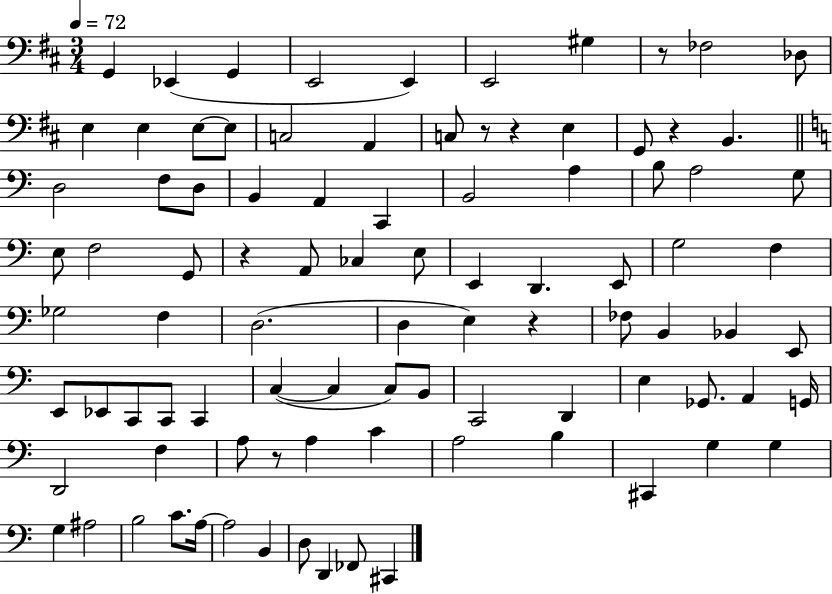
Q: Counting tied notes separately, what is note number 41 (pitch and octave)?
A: F3